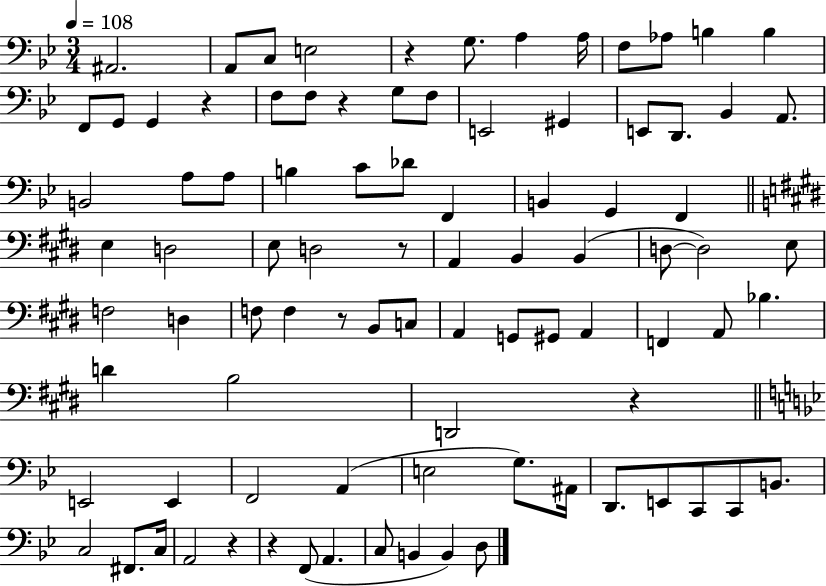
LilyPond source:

{
  \clef bass
  \numericTimeSignature
  \time 3/4
  \key bes \major
  \tempo 4 = 108
  ais,2. | a,8 c8 e2 | r4 g8. a4 a16 | f8 aes8 b4 b4 | \break f,8 g,8 g,4 r4 | f8 f8 r4 g8 f8 | e,2 gis,4 | e,8 d,8. bes,4 a,8. | \break b,2 a8 a8 | b4 c'8 des'8 f,4 | b,4 g,4 f,4 | \bar "||" \break \key e \major e4 d2 | e8 d2 r8 | a,4 b,4 b,4( | d8~ d2) e8 | \break f2 d4 | f8 f4 r8 b,8 c8 | a,4 g,8 gis,8 a,4 | f,4 a,8 bes4. | \break d'4 b2 | d,2 r4 | \bar "||" \break \key bes \major e,2 e,4 | f,2 a,4( | e2 g8.) ais,16 | d,8. e,8 c,8 c,8 b,8. | \break c2 fis,8. c16 | a,2 r4 | r4 f,8( a,4. | c8 b,4 b,4) d8 | \break \bar "|."
}